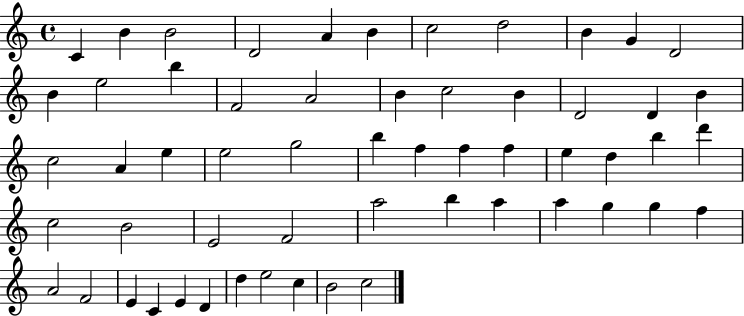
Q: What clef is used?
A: treble